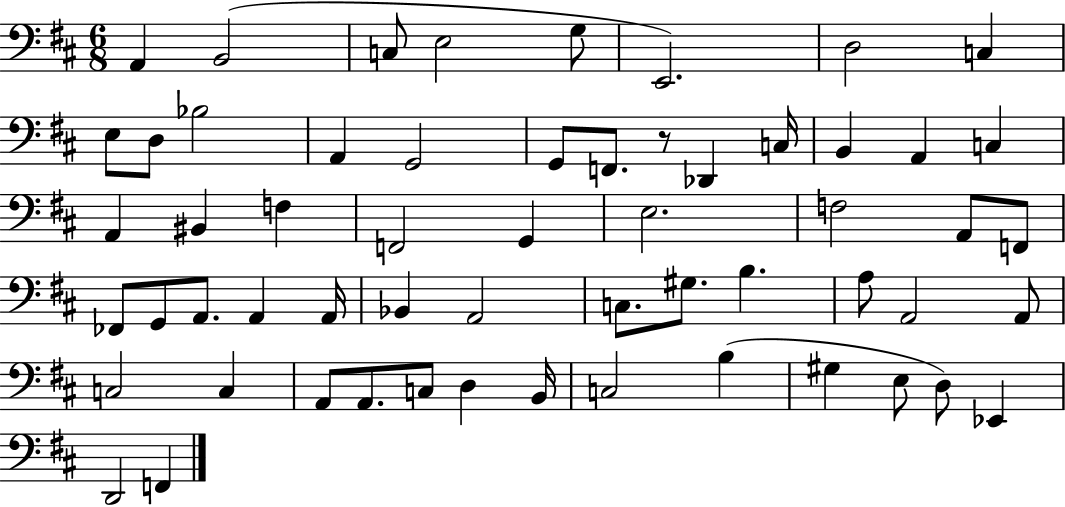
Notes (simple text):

A2/q B2/h C3/e E3/h G3/e E2/h. D3/h C3/q E3/e D3/e Bb3/h A2/q G2/h G2/e F2/e. R/e Db2/q C3/s B2/q A2/q C3/q A2/q B#2/q F3/q F2/h G2/q E3/h. F3/h A2/e F2/e Fb2/e G2/e A2/e. A2/q A2/s Bb2/q A2/h C3/e. G#3/e. B3/q. A3/e A2/h A2/e C3/h C3/q A2/e A2/e. C3/e D3/q B2/s C3/h B3/q G#3/q E3/e D3/e Eb2/q D2/h F2/q